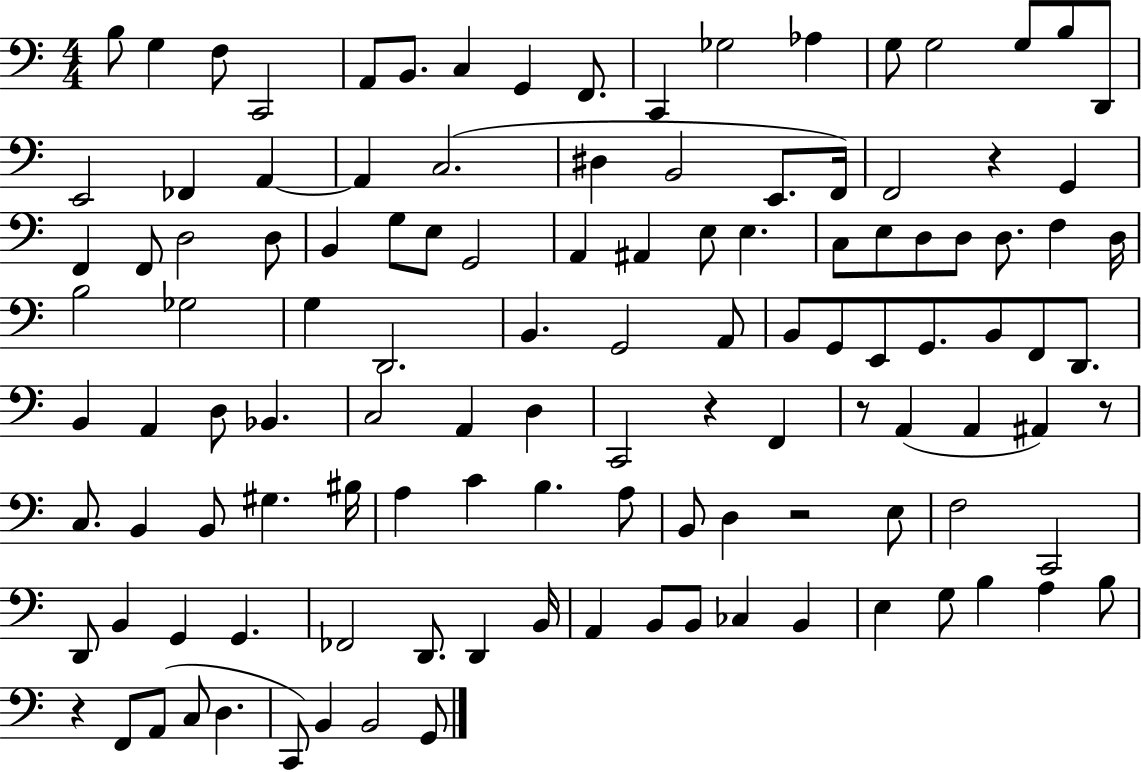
{
  \clef bass
  \numericTimeSignature
  \time 4/4
  \key c \major
  b8 g4 f8 c,2 | a,8 b,8. c4 g,4 f,8. | c,4 ges2 aes4 | g8 g2 g8 b8 d,8 | \break e,2 fes,4 a,4~ | a,4 c2.( | dis4 b,2 e,8. f,16) | f,2 r4 g,4 | \break f,4 f,8 d2 d8 | b,4 g8 e8 g,2 | a,4 ais,4 e8 e4. | c8 e8 d8 d8 d8. f4 d16 | \break b2 ges2 | g4 d,2. | b,4. g,2 a,8 | b,8 g,8 e,8 g,8. b,8 f,8 d,8. | \break b,4 a,4 d8 bes,4. | c2 a,4 d4 | c,2 r4 f,4 | r8 a,4( a,4 ais,4) r8 | \break c8. b,4 b,8 gis4. bis16 | a4 c'4 b4. a8 | b,8 d4 r2 e8 | f2 c,2 | \break d,8 b,4 g,4 g,4. | fes,2 d,8. d,4 b,16 | a,4 b,8 b,8 ces4 b,4 | e4 g8 b4 a4 b8 | \break r4 f,8 a,8( c8 d4. | c,8) b,4 b,2 g,8 | \bar "|."
}